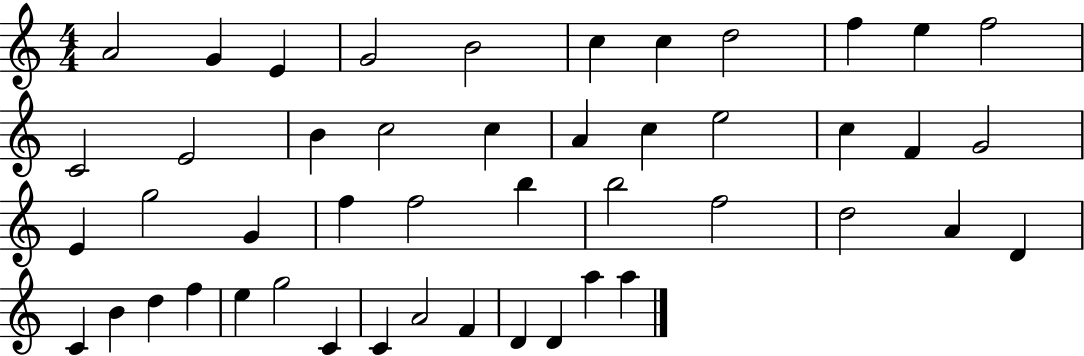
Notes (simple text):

A4/h G4/q E4/q G4/h B4/h C5/q C5/q D5/h F5/q E5/q F5/h C4/h E4/h B4/q C5/h C5/q A4/q C5/q E5/h C5/q F4/q G4/h E4/q G5/h G4/q F5/q F5/h B5/q B5/h F5/h D5/h A4/q D4/q C4/q B4/q D5/q F5/q E5/q G5/h C4/q C4/q A4/h F4/q D4/q D4/q A5/q A5/q